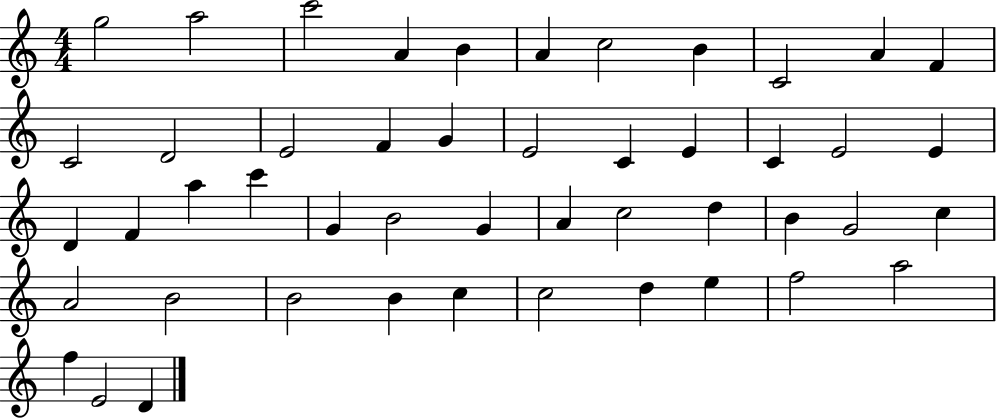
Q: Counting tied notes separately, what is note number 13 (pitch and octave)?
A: D4